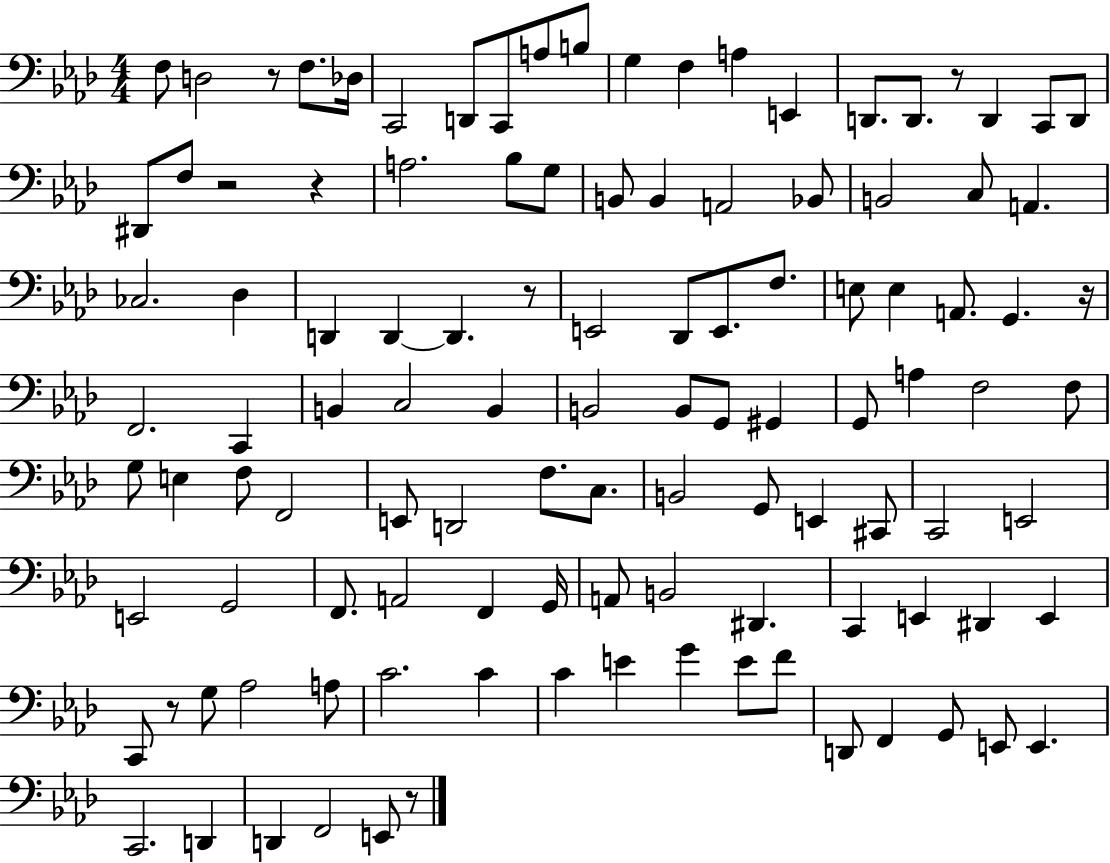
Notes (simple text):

F3/e D3/h R/e F3/e. Db3/s C2/h D2/e C2/e A3/e B3/e G3/q F3/q A3/q E2/q D2/e. D2/e. R/e D2/q C2/e D2/e D#2/e F3/e R/h R/q A3/h. Bb3/e G3/e B2/e B2/q A2/h Bb2/e B2/h C3/e A2/q. Cb3/h. Db3/q D2/q D2/q D2/q. R/e E2/h Db2/e E2/e. F3/e. E3/e E3/q A2/e. G2/q. R/s F2/h. C2/q B2/q C3/h B2/q B2/h B2/e G2/e G#2/q G2/e A3/q F3/h F3/e G3/e E3/q F3/e F2/h E2/e D2/h F3/e. C3/e. B2/h G2/e E2/q C#2/e C2/h E2/h E2/h G2/h F2/e. A2/h F2/q G2/s A2/e B2/h D#2/q. C2/q E2/q D#2/q E2/q C2/e R/e G3/e Ab3/h A3/e C4/h. C4/q C4/q E4/q G4/q E4/e F4/e D2/e F2/q G2/e E2/e E2/q. C2/h. D2/q D2/q F2/h E2/e R/e